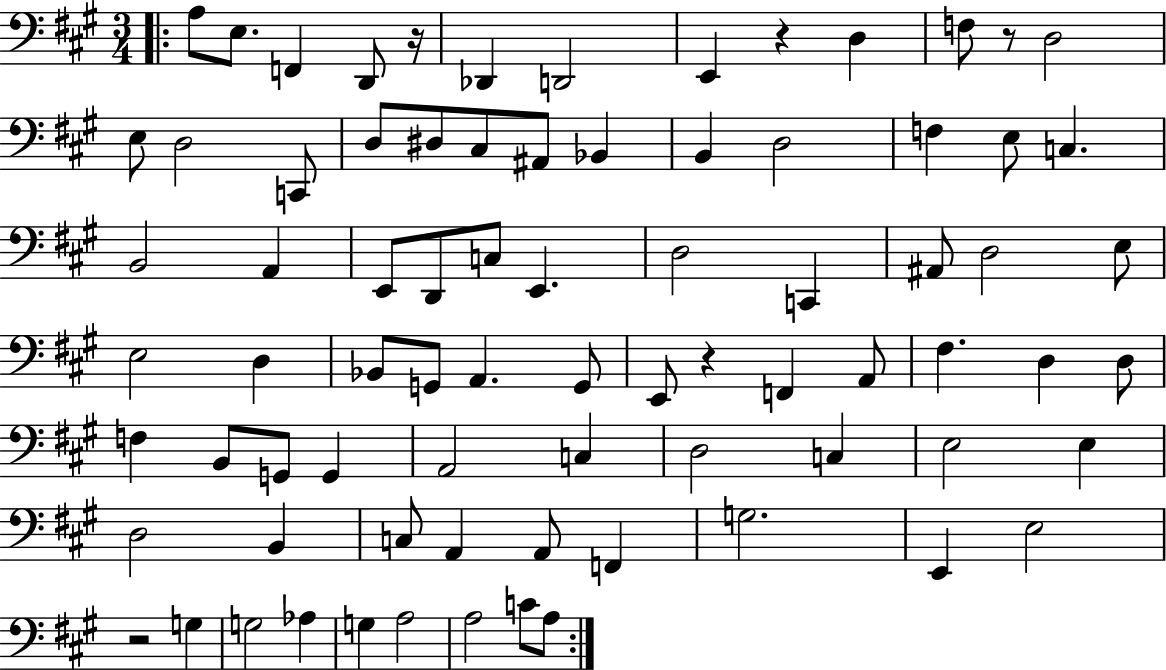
X:1
T:
M:3/4
L:1/8
K:A clef=bass
|: A, E,3/2 =F,,2 D,, z/2 | _D,,2 =D,,4 | E,,2 z2 D,2 | =F, z D,4 |
E, D,4 =C,, | D, ^D, C, ^A,, _B,,2 | B,,2 D,4 | =F,2 E, =C,3 |
B,,4 A,,2 | E,, D,, =C, E,,3 | D,4 =C,,2 | ^A,, D,4 E, |
E,4 D,2 | _B,, =G,, A,,3 =G,, | E,, z2 =F,,2 A,, | F,3 D,2 D, |
=F,2 B,, =G,, =G,,2 | A,,4 =C,2 | D,4 =C,2 | E,4 E,2 |
D,4 B,,2 | =C, A,,2 A,, =F,,2 | =G,6 | E,,2 E,4 |
z4 =G,2 | =G,4 _A,2 | =G,2 A,4 | A,4 =C A, :|